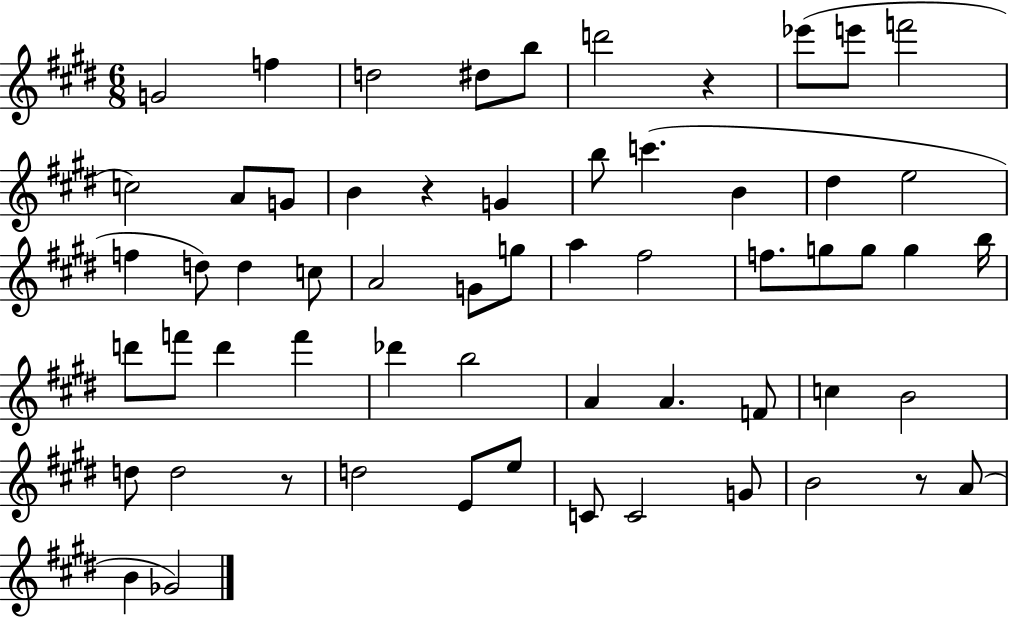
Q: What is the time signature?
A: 6/8